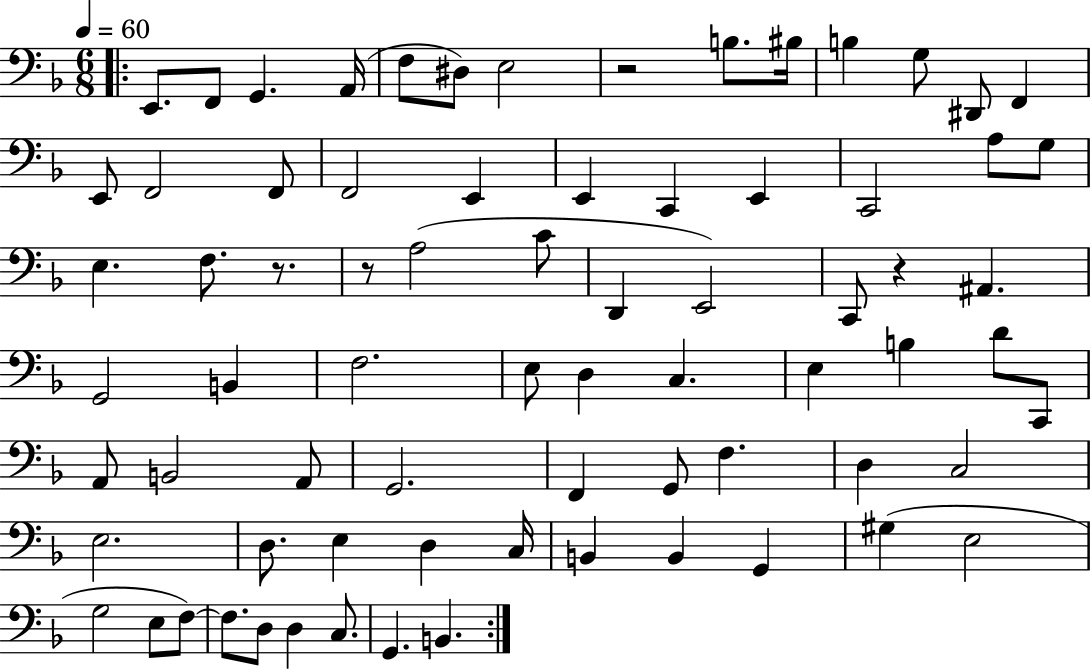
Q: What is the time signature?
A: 6/8